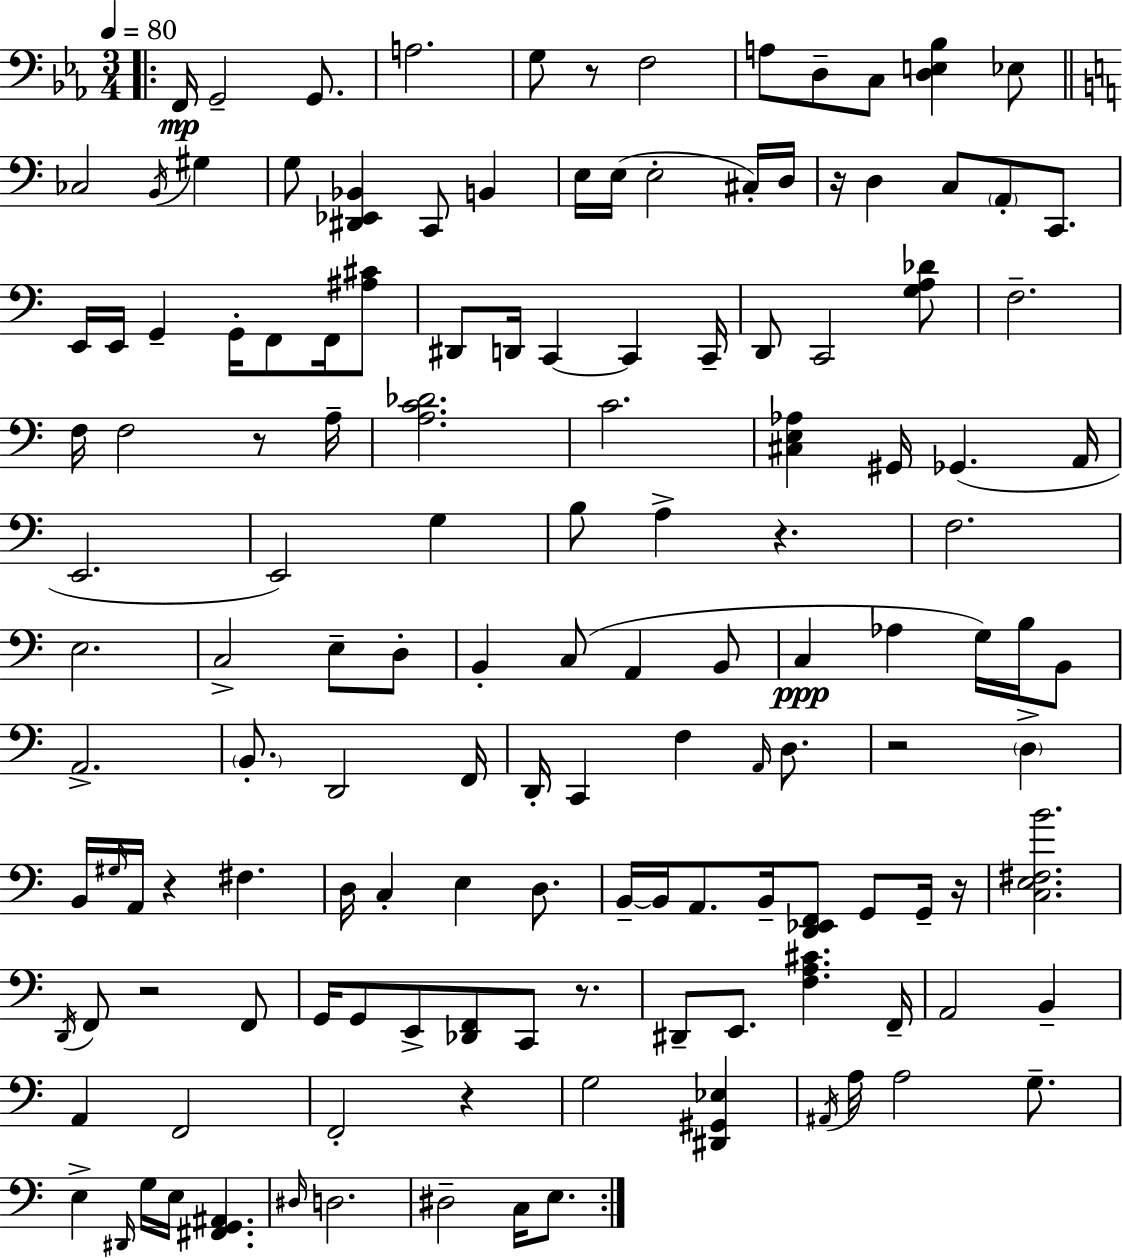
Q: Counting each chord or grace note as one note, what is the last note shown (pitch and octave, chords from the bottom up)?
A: E3